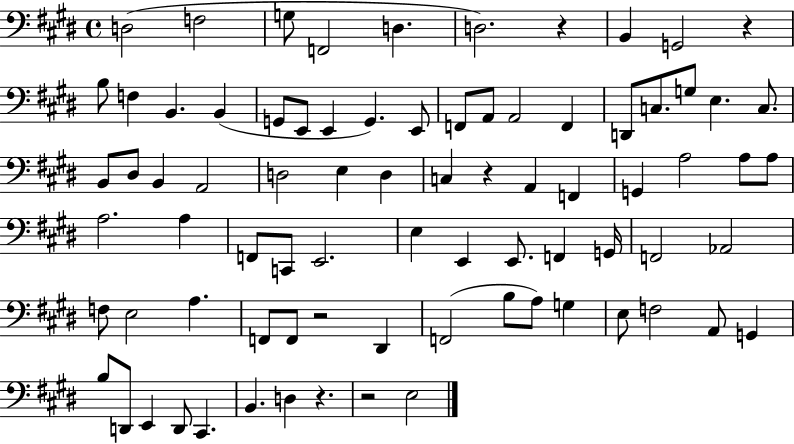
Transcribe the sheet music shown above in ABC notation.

X:1
T:
M:C
L:1/8
K:E clef=bass
(=D,4 =F,4 | =G, =F,,4 =D,3 | =D,6) z2 | B,,2 =G,,4 z2 |
B, =F,2 B,,3 (B,,2 | =G,, E,, E,,2 =G,,3) E,, | =F,, A,, A,,4 =F,,2 | =D,, =C,3/2 =G, E,3 =C,3/2 |
B,, D, B,,2 A,,4 | =D,4 E,2 =D,2 | =C,2 z2 A,,2 =F,,2 | =G,,2 A,4 A, A, |
A,6 A,2 | =F,, =C,, E,,6 | E,2 E,,2 E,,3/2 =F,,2 =G,,/2 | =F,,4 _A,,4 |
=F, E,4 A,3 | =F,, =F,, z4 D,,2 | (=F,,4 B, A,) =G,2 | E, =F,4 A,, =G,,2 |
B, =D,, E,,2 =D,, C,,3 | B,,3 =D,2 z3 | z4 E,4 |]